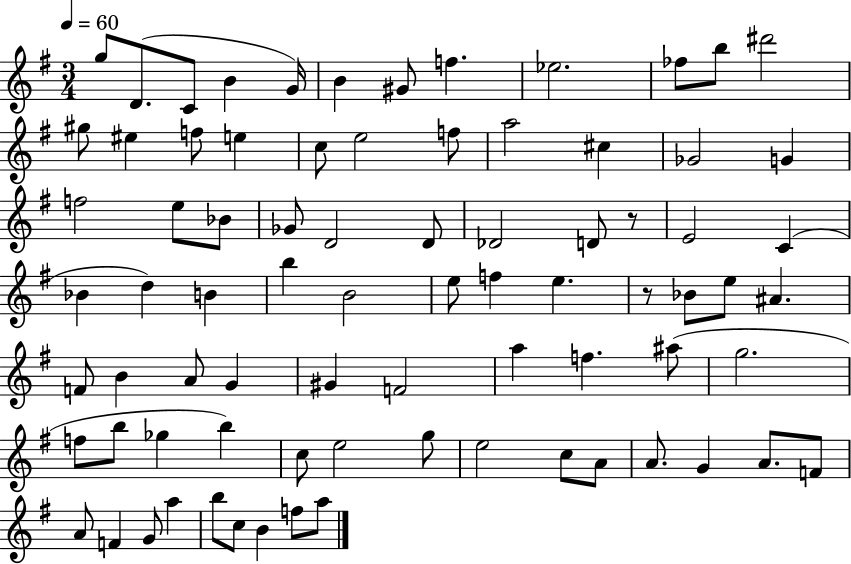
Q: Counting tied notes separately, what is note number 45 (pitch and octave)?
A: F4